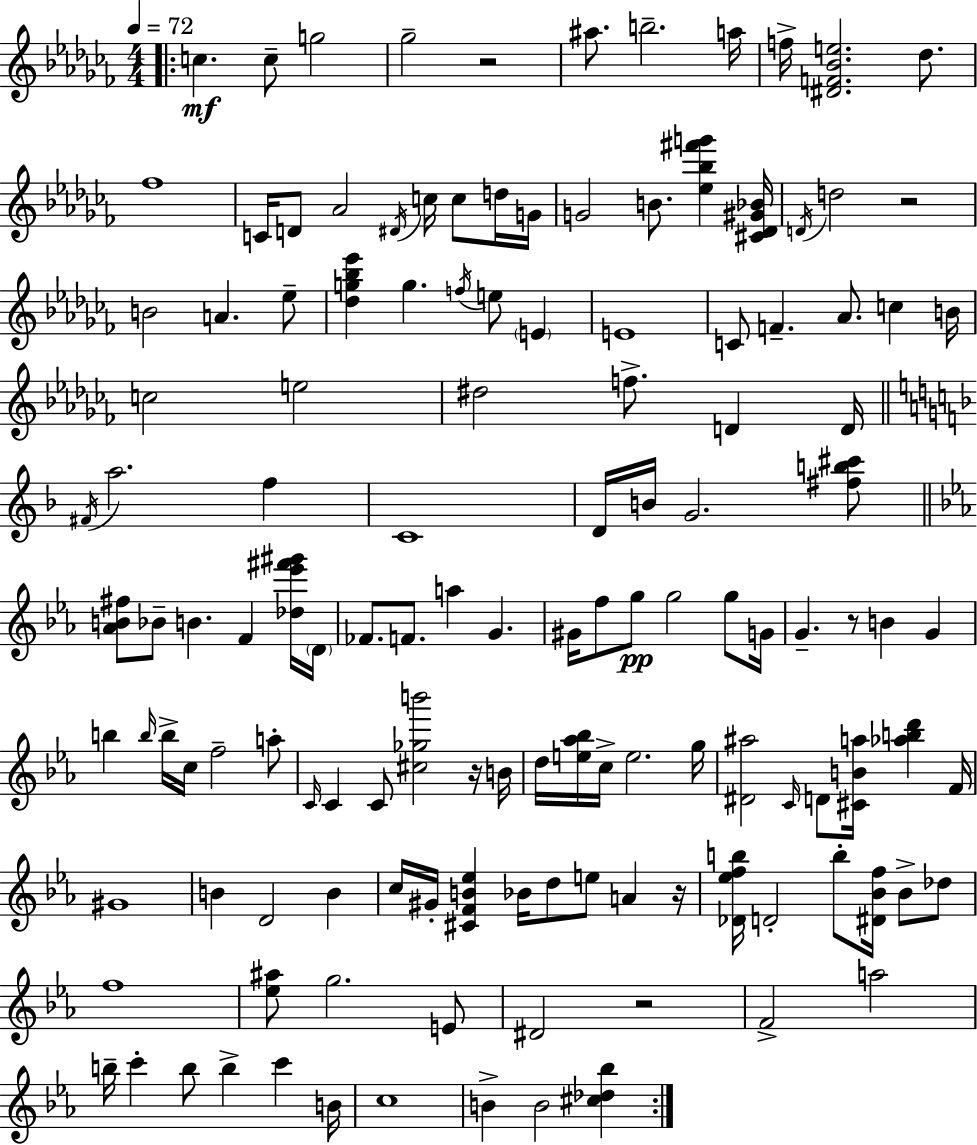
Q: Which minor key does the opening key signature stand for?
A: Ab minor